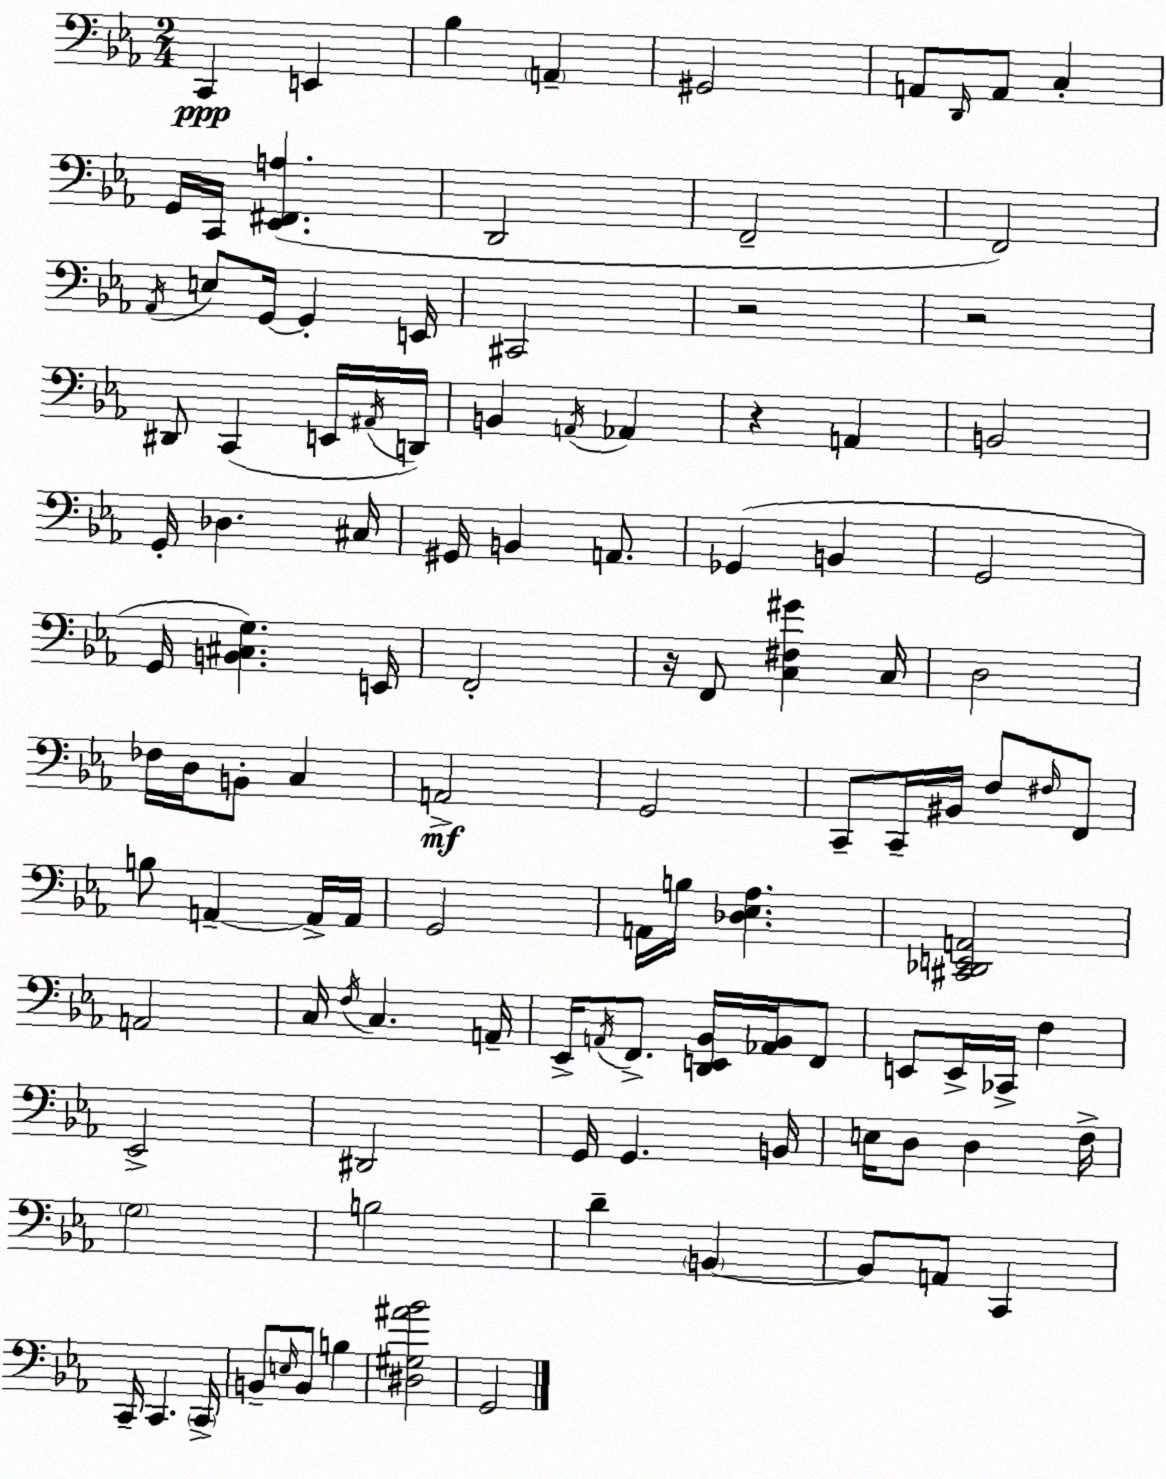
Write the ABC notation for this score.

X:1
T:
M:2/4
L:1/8
K:Eb clef=bass
!ppp!C,,2 =E,,2 | B,2 !tenuto!=A,,2 | ^G,,4 | =A,, {D,,/2} =A,, .C,2 |
G,,/2 C,,/2 ([E,,^F,,=A,]3 | D,,4 | !tenuto!F,,4 | F,,4) |
{/A,,/2} =E, G,,/2- .G,,2 =E,,/2 | ^C,,4 | z4 | z4 |
^D,, (C,,2 =E,,/2 {/^A,,/2} =D,,/2) | =B,,2 {/=A,,/2} _A,,2 | z2 =A,,2 | =B,,4 |
.G,,/2 _D,3 ^C,/2 | ^G,,/2 =B,,2 =A,,3/2 | (_G,,2 =B,,2 | G,,4 |
G,,/2 [=B,,^C,G,]3) =E,,/2 | .F,,4 | z/2 F,, [C,^F,^G]2 C,/2 | D,4 |
_F,/2 D,/2 .=B,, C,2 | !mf!!accent!=A,,4 | G,,4 | !tenuto!C,, !tenuto!C,,/2 ^B,,/2 F, {^F,/2} =F,, |
=B, !tenuto!=A,,2- !accent!=A,,/2 =A,,/2 | G,,4 | =A,,/2 =B,/2 [_D,E,_A,]3 | [^C,,_D,,=E,,=A,,]4 |
=A,,4 | C,/2 {/F,/2} C,3 !tenuto!=A,,/2 | !accent!E,,/2 {/=A,,/2} !accent!F,,3/2 [D,,=E,,B,,]/2 [_A,,B,,]/2 F,, | =E,, !accent!=E,,/2 !accent!_C,,/2 F,2 |
!accent!E,,4 | ^D,,4 | G,,/2 G,,3 =B,,/2 | =E,/2 D, D,2 !accent!F,/2 |
G,4 | =B,4 | !tenuto!D2 =B,,2- | =B,, =A,, C,,2 |
!tenuto!C,,/2 C,,3 !accent!C,,/2 | !tenuto!=B,, {=E,/2} =B,, =B,2 | [^D,^G,^AB]4 | G,,4 |]